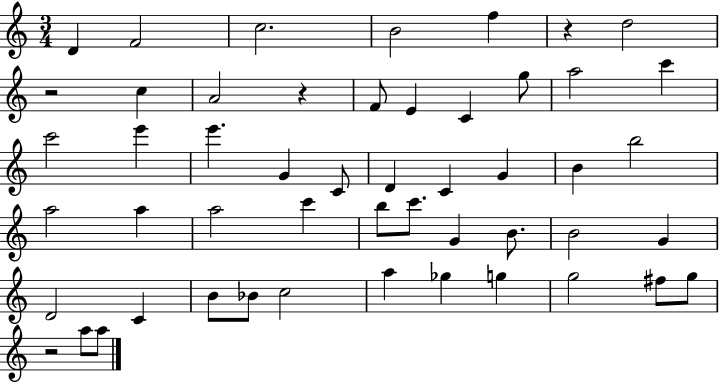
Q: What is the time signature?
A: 3/4